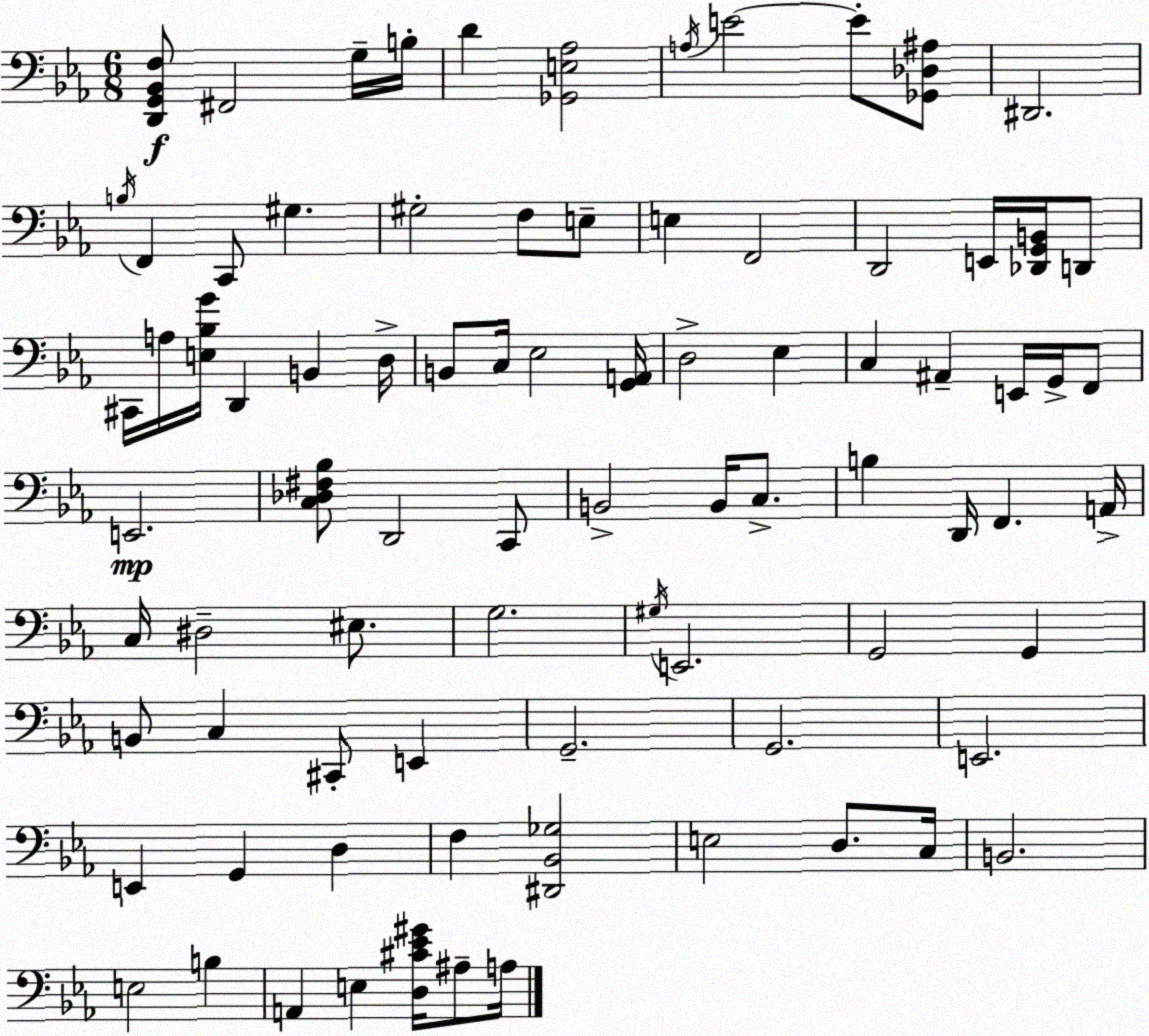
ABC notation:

X:1
T:
M:6/8
L:1/8
K:Cm clef=bass
!f![D,,G,,B,,F,] ^F,,4 !tenuto!G,/2 .=B,/2 | D2 [_G,,=E,A,]4 | {/=A,/2} =E4- .=E [_G,,_D,^A,] | ^D,,6 |
{/=B,/2} F,,2 C,, ^G,3 | .^G,4 F, !tenuto!=E, | =E,2 F,,4 | D,,4 =E,,/2 [_D,,G,,=B,,]/2 =D,, |
^C,,/2 =A,/2 [=E,B,G]/2 D,,2 =B,,2 !accent!D,/2 | =B,, C,/2 E,4 [G,,=A,,]/2 | !accent!D,4 E,2 | C,2 !tenuto!^A,,2 =E,,/2 !accent!G,,/2 F,, |
!mp!=E,,6 | [C,_D,^F,B,] =D,,4 C,, | !accent!=B,,4 =B,,/2 !accent!C,3/2 | =B,2 D,,/2 F,,3 !accent!=A,,/2 |
C,/2 !tenuto!^D,4 ^E,3/2 | G,6 | {/^G,/2} =E,,6 | G,,4 G,,2 |
=B,, C,2 .^C,, =E,,2 | !tenuto!G,,6 | G,,6 | =E,,6 |
=E,,2 G,,2 D,2 | F,2 [^D,,B,,_G,]4 | =E,4 D,3/2 C,/2 | =B,,6 |
=E,4 =B,2 | =A,,2 =E,2 [D,^C_E^G]/2 !tenuto!^A, =A,/2 |]